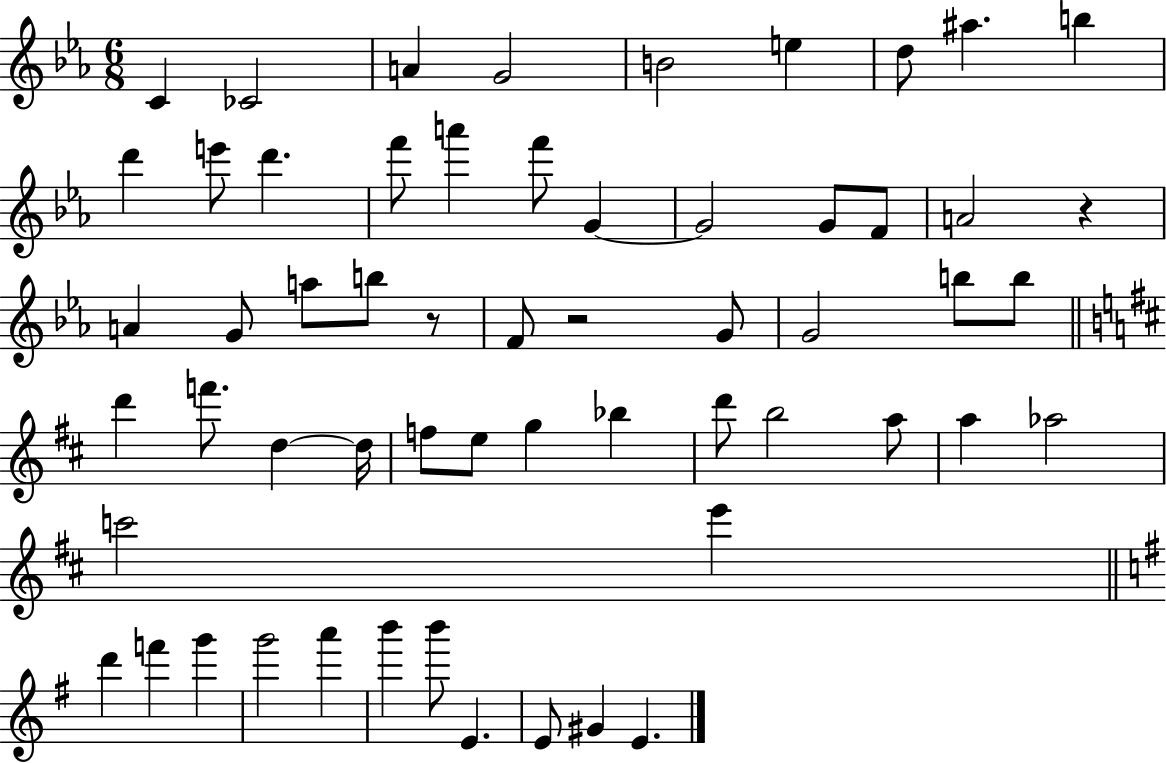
{
  \clef treble
  \numericTimeSignature
  \time 6/8
  \key ees \major
  c'4 ces'2 | a'4 g'2 | b'2 e''4 | d''8 ais''4. b''4 | \break d'''4 e'''8 d'''4. | f'''8 a'''4 f'''8 g'4~ | g'2 g'8 f'8 | a'2 r4 | \break a'4 g'8 a''8 b''8 r8 | f'8 r2 g'8 | g'2 b''8 b''8 | \bar "||" \break \key d \major d'''4 f'''8. d''4~ d''16 | f''8 e''8 g''4 bes''4 | d'''8 b''2 a''8 | a''4 aes''2 | \break c'''2 e'''4 | \bar "||" \break \key e \minor d'''4 f'''4 g'''4 | g'''2 a'''4 | b'''4 b'''8 e'4. | e'8 gis'4 e'4. | \break \bar "|."
}